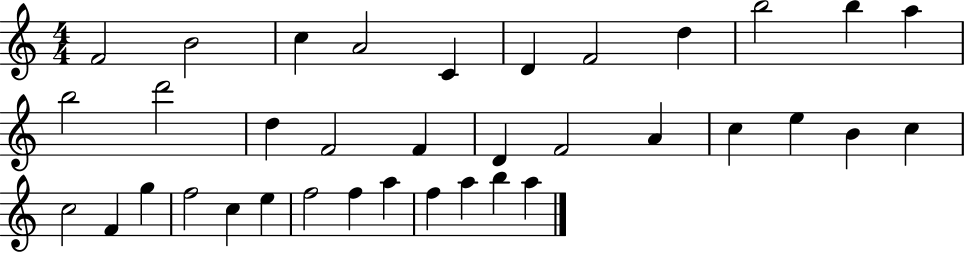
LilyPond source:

{
  \clef treble
  \numericTimeSignature
  \time 4/4
  \key c \major
  f'2 b'2 | c''4 a'2 c'4 | d'4 f'2 d''4 | b''2 b''4 a''4 | \break b''2 d'''2 | d''4 f'2 f'4 | d'4 f'2 a'4 | c''4 e''4 b'4 c''4 | \break c''2 f'4 g''4 | f''2 c''4 e''4 | f''2 f''4 a''4 | f''4 a''4 b''4 a''4 | \break \bar "|."
}